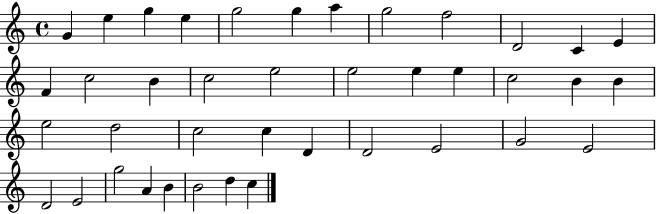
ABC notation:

X:1
T:
M:C
L:1/8
K:C
G2 e2 g2 e2 | g4 g2 a2 | g4 f4 | D4 C2 E2 |
F2 c4 B2 | c4 e4 | e4 e2 e2 | c4 B2 B2 |
e4 d4 | c4 c2 D2 | D4 E4 | G4 E4 |
D4 E4 | g4 A2 B2 | B4 d2 c2 |]